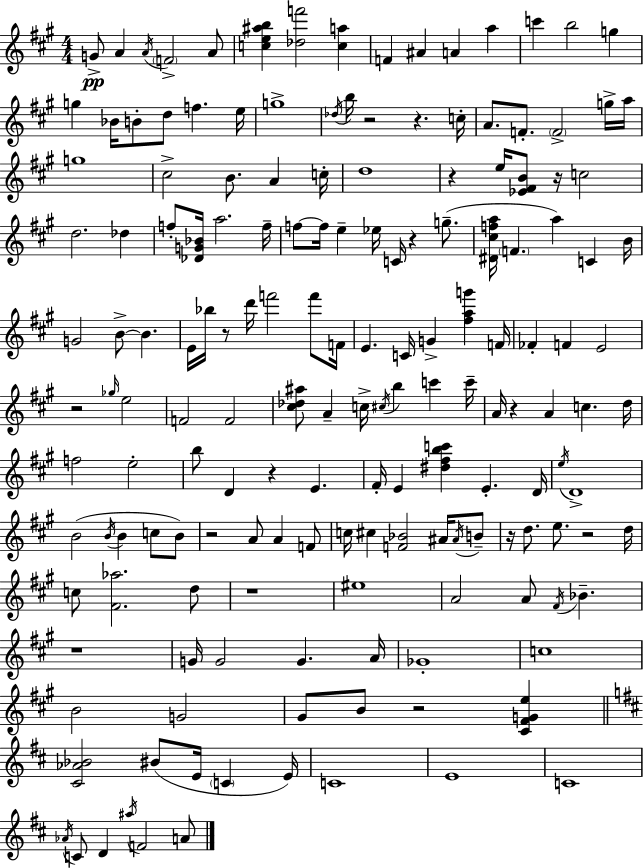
X:1
T:
M:4/4
L:1/8
K:A
!pp!!accent!=G A2 {/A/2} !accent!=F4 A | [=ce^ab]2 [_d=f']4 [=c=a]2 | =F2 ^A2 =A2 =a2 | =c'2 b4 =g2 |
=g2 _B/2 .=B d =f3 e/2 | !accent!=g8 | {/_d/2} b/2 z4 z3 .=c/2 | A3/2 .=F3/2 !accent!=F4 !accent!=g/2 a/2 |
=g8 | !accent!c4 B3/2 A2 .=c/2 | d8 | z2 e/2 [_EFB] z/2 =c4 |
d6 _d2 | .=f [_D=G_B]/2 a6 !tenuto!=f/2 | =f- =f/2 !tenuto!e2 _e/2 =C/2 z2 (!tenuto!=g3/2 | [^Dc=fa]/2 =F3 a2) =C2 B/2 |
=G4 !accent!B- B3 | E/2 _b/2 z d'/2 =f'4 =f' =F/2 | E3 =C/2 !accent!=G2 [fa=g']2 =F/2 | ._F2 =F2 E4 |
z4 {_g/2} e4 | =F4 =F4 | [c_d^a] !tenuto!=A2 !accent!=c/2 {/^c/2} b2 =c'2 !tenuto!=c'/2 | A/2 z2 A2 =c3 d/2 |
=f4 .e4 | b D2 z2 E3 | .F/2 E2 [^dfb=c']2 .E3 =D/2 | {/e/2} !accent!D8 |
(B4 {/B/2} B2 =c B) | z4 A A2 =F | =c/2 ^c2 [=F_B]4 ^A/2 {/^A/2} !tenuto!=B | z/2 d3/2 e3/2 z4 d/2 |
=c [F_a]6 d | z8 | ^e8 | A4 A {/F/2} !tenuto!_B3 |
z8 | =G/2 =G4 =G3 A/2 | ._G8 | =c8 |
B4 =G4 | G B z4 [CF=Ge]2 ||
K:D
[C_A_B]4 (^B E/2 =C2 E/2) | =C8 | E8 | =C8 |
{/_A/2} =C D2 {/^a/2} =F4 =A |]